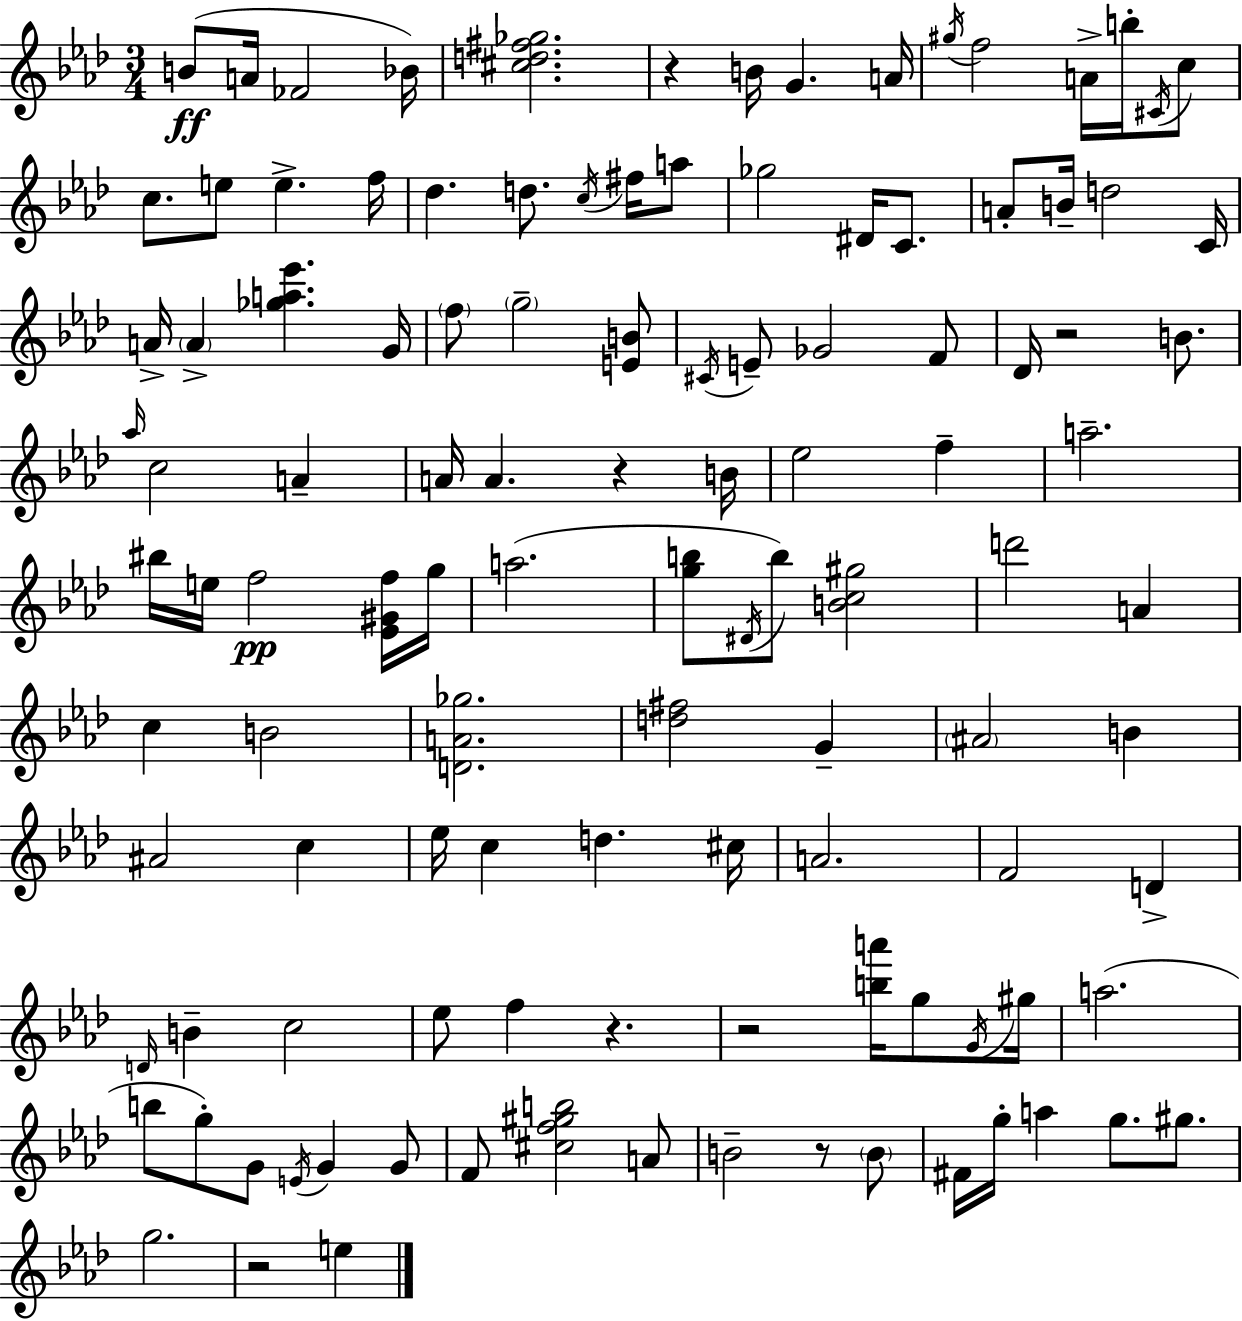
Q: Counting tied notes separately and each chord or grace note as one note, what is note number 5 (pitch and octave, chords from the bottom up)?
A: [C#5,D5,F#5,Gb5]